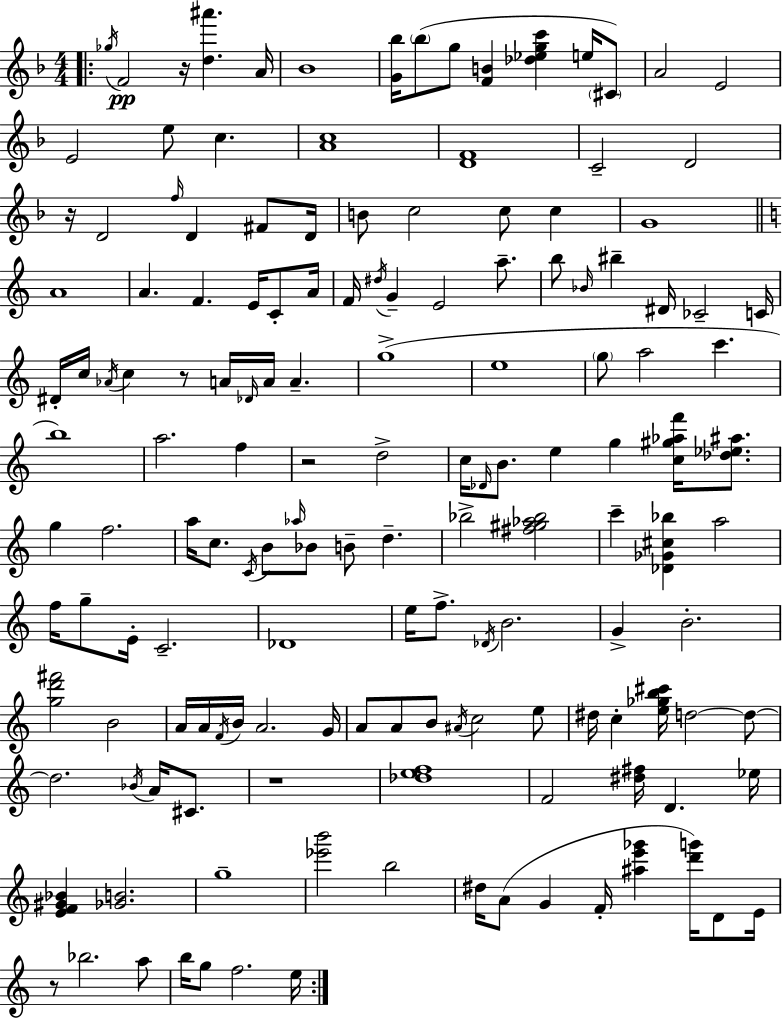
{Gb5/s} F4/h R/s [D5,A#6]/q. A4/s Bb4/w [G4,Bb5]/s Bb5/e G5/e [F4,B4]/q [Db5,Eb5,G5,C6]/q E5/s C#4/e A4/h E4/h E4/h E5/e C5/q. [A4,C5]/w [D4,F4]/w C4/h D4/h R/s D4/h {F5/s} D4/q F#4/e D4/s B4/e C5/h C5/e C5/q G4/w A4/w A4/q. F4/q. E4/s C4/e A4/s F4/s {D#5/s} G4/q E4/h A5/e. B5/e {Bb4/s} B#5/q D#4/s Cb4/h C4/s D#4/s C5/s {Ab4/s} C5/q R/e A4/s {Db4/s} A4/s A4/q. G5/w E5/w G5/e A5/h C6/q. B5/w A5/h. F5/q R/h D5/h C5/s {Db4/s} B4/e. E5/q G5/q [C5,G#5,Ab5,F6]/s [Db5,Eb5,A#5]/e. G5/q F5/h. A5/s C5/e. {C4/s} B4/e {Ab5/s} Bb4/e B4/e D5/q. Bb5/h [F#5,G#5,Ab5,Bb5]/h C6/q [Db4,Gb4,C#5,Bb5]/q A5/h F5/s G5/e E4/s C4/h. Db4/w E5/s F5/e. {Db4/s} B4/h. G4/q B4/h. [G5,D6,F#6]/h B4/h A4/s A4/s {F4/s} B4/s A4/h. G4/s A4/e A4/e B4/e {A#4/s} C5/h E5/e D#5/s C5/q [E5,Gb5,B5,C#6]/s D5/h D5/e D5/h. {Bb4/s} A4/s C#4/e. R/w [Db5,E5,F5]/w F4/h [D#5,F#5]/s D4/q. Eb5/s [E4,F4,G#4,Bb4]/q [Gb4,B4]/h. G5/w [Eb6,B6]/h B5/h D#5/s A4/e G4/q F4/s [A#5,E6,Gb6]/q [D6,G6]/s D4/e E4/s R/e Bb5/h. A5/e B5/s G5/e F5/h. E5/s